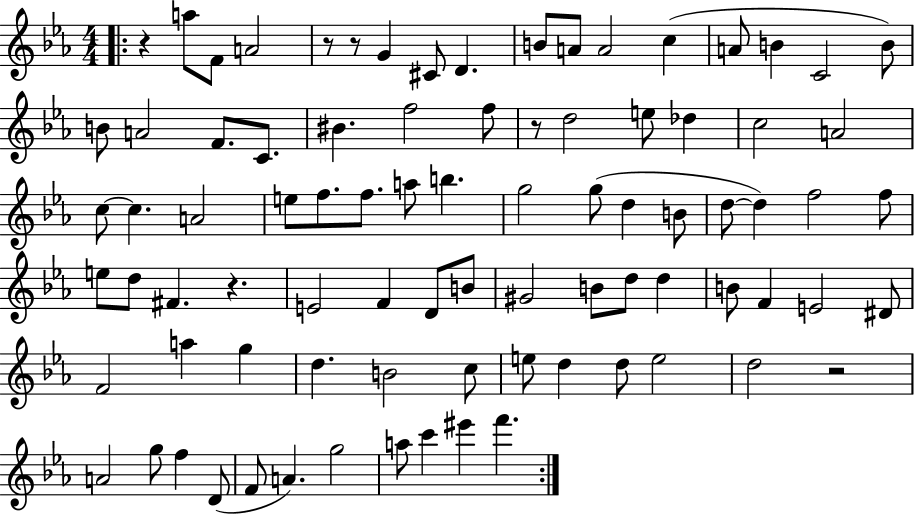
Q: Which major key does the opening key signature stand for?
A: Eb major